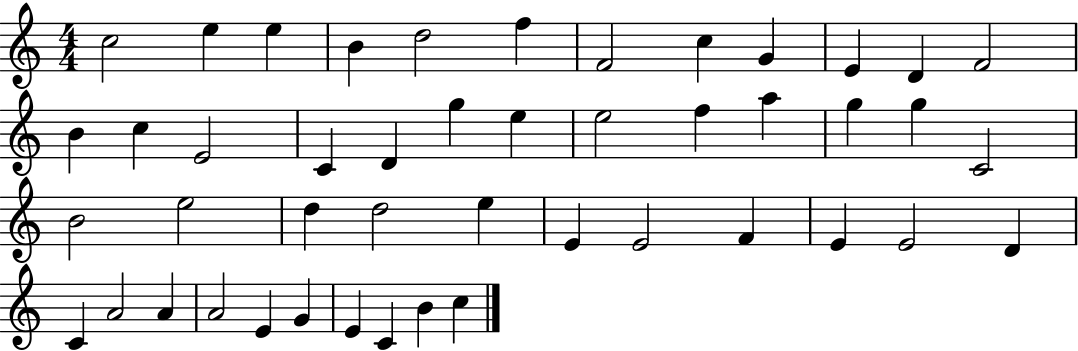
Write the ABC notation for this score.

X:1
T:
M:4/4
L:1/8
K:C
c4 e2 e2 | B2 d4 f2 | F4 c2 G2 | E2 D2 F4 |
B2 c2 E4 | C2 D2 g2 e2 | e4 f2 a2 | g2 g2 C4 |
B4 e4 | d2 d4 e2 | E2 E4 F2 | E2 E4 D2 |
C2 A4 A2 | A4 E2 G2 | E2 C2 B2 c2 |]